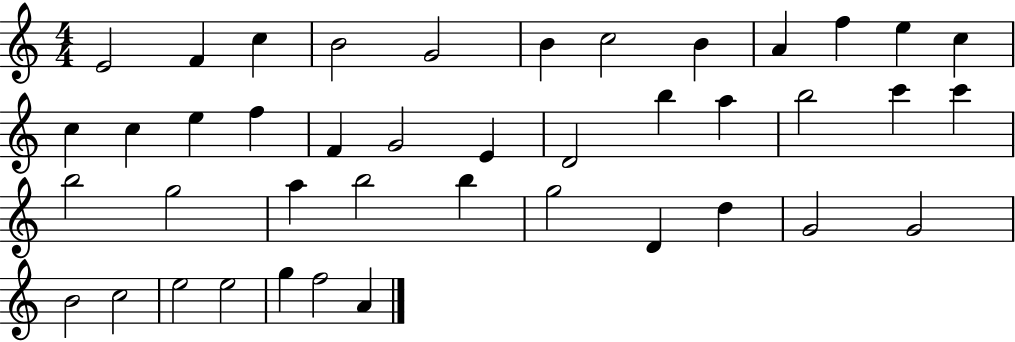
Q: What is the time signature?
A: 4/4